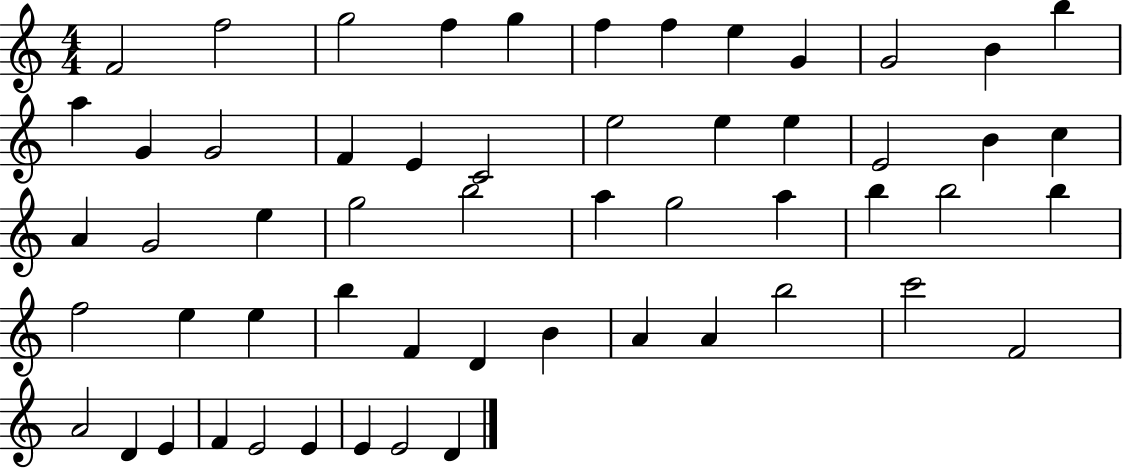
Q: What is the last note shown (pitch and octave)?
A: D4